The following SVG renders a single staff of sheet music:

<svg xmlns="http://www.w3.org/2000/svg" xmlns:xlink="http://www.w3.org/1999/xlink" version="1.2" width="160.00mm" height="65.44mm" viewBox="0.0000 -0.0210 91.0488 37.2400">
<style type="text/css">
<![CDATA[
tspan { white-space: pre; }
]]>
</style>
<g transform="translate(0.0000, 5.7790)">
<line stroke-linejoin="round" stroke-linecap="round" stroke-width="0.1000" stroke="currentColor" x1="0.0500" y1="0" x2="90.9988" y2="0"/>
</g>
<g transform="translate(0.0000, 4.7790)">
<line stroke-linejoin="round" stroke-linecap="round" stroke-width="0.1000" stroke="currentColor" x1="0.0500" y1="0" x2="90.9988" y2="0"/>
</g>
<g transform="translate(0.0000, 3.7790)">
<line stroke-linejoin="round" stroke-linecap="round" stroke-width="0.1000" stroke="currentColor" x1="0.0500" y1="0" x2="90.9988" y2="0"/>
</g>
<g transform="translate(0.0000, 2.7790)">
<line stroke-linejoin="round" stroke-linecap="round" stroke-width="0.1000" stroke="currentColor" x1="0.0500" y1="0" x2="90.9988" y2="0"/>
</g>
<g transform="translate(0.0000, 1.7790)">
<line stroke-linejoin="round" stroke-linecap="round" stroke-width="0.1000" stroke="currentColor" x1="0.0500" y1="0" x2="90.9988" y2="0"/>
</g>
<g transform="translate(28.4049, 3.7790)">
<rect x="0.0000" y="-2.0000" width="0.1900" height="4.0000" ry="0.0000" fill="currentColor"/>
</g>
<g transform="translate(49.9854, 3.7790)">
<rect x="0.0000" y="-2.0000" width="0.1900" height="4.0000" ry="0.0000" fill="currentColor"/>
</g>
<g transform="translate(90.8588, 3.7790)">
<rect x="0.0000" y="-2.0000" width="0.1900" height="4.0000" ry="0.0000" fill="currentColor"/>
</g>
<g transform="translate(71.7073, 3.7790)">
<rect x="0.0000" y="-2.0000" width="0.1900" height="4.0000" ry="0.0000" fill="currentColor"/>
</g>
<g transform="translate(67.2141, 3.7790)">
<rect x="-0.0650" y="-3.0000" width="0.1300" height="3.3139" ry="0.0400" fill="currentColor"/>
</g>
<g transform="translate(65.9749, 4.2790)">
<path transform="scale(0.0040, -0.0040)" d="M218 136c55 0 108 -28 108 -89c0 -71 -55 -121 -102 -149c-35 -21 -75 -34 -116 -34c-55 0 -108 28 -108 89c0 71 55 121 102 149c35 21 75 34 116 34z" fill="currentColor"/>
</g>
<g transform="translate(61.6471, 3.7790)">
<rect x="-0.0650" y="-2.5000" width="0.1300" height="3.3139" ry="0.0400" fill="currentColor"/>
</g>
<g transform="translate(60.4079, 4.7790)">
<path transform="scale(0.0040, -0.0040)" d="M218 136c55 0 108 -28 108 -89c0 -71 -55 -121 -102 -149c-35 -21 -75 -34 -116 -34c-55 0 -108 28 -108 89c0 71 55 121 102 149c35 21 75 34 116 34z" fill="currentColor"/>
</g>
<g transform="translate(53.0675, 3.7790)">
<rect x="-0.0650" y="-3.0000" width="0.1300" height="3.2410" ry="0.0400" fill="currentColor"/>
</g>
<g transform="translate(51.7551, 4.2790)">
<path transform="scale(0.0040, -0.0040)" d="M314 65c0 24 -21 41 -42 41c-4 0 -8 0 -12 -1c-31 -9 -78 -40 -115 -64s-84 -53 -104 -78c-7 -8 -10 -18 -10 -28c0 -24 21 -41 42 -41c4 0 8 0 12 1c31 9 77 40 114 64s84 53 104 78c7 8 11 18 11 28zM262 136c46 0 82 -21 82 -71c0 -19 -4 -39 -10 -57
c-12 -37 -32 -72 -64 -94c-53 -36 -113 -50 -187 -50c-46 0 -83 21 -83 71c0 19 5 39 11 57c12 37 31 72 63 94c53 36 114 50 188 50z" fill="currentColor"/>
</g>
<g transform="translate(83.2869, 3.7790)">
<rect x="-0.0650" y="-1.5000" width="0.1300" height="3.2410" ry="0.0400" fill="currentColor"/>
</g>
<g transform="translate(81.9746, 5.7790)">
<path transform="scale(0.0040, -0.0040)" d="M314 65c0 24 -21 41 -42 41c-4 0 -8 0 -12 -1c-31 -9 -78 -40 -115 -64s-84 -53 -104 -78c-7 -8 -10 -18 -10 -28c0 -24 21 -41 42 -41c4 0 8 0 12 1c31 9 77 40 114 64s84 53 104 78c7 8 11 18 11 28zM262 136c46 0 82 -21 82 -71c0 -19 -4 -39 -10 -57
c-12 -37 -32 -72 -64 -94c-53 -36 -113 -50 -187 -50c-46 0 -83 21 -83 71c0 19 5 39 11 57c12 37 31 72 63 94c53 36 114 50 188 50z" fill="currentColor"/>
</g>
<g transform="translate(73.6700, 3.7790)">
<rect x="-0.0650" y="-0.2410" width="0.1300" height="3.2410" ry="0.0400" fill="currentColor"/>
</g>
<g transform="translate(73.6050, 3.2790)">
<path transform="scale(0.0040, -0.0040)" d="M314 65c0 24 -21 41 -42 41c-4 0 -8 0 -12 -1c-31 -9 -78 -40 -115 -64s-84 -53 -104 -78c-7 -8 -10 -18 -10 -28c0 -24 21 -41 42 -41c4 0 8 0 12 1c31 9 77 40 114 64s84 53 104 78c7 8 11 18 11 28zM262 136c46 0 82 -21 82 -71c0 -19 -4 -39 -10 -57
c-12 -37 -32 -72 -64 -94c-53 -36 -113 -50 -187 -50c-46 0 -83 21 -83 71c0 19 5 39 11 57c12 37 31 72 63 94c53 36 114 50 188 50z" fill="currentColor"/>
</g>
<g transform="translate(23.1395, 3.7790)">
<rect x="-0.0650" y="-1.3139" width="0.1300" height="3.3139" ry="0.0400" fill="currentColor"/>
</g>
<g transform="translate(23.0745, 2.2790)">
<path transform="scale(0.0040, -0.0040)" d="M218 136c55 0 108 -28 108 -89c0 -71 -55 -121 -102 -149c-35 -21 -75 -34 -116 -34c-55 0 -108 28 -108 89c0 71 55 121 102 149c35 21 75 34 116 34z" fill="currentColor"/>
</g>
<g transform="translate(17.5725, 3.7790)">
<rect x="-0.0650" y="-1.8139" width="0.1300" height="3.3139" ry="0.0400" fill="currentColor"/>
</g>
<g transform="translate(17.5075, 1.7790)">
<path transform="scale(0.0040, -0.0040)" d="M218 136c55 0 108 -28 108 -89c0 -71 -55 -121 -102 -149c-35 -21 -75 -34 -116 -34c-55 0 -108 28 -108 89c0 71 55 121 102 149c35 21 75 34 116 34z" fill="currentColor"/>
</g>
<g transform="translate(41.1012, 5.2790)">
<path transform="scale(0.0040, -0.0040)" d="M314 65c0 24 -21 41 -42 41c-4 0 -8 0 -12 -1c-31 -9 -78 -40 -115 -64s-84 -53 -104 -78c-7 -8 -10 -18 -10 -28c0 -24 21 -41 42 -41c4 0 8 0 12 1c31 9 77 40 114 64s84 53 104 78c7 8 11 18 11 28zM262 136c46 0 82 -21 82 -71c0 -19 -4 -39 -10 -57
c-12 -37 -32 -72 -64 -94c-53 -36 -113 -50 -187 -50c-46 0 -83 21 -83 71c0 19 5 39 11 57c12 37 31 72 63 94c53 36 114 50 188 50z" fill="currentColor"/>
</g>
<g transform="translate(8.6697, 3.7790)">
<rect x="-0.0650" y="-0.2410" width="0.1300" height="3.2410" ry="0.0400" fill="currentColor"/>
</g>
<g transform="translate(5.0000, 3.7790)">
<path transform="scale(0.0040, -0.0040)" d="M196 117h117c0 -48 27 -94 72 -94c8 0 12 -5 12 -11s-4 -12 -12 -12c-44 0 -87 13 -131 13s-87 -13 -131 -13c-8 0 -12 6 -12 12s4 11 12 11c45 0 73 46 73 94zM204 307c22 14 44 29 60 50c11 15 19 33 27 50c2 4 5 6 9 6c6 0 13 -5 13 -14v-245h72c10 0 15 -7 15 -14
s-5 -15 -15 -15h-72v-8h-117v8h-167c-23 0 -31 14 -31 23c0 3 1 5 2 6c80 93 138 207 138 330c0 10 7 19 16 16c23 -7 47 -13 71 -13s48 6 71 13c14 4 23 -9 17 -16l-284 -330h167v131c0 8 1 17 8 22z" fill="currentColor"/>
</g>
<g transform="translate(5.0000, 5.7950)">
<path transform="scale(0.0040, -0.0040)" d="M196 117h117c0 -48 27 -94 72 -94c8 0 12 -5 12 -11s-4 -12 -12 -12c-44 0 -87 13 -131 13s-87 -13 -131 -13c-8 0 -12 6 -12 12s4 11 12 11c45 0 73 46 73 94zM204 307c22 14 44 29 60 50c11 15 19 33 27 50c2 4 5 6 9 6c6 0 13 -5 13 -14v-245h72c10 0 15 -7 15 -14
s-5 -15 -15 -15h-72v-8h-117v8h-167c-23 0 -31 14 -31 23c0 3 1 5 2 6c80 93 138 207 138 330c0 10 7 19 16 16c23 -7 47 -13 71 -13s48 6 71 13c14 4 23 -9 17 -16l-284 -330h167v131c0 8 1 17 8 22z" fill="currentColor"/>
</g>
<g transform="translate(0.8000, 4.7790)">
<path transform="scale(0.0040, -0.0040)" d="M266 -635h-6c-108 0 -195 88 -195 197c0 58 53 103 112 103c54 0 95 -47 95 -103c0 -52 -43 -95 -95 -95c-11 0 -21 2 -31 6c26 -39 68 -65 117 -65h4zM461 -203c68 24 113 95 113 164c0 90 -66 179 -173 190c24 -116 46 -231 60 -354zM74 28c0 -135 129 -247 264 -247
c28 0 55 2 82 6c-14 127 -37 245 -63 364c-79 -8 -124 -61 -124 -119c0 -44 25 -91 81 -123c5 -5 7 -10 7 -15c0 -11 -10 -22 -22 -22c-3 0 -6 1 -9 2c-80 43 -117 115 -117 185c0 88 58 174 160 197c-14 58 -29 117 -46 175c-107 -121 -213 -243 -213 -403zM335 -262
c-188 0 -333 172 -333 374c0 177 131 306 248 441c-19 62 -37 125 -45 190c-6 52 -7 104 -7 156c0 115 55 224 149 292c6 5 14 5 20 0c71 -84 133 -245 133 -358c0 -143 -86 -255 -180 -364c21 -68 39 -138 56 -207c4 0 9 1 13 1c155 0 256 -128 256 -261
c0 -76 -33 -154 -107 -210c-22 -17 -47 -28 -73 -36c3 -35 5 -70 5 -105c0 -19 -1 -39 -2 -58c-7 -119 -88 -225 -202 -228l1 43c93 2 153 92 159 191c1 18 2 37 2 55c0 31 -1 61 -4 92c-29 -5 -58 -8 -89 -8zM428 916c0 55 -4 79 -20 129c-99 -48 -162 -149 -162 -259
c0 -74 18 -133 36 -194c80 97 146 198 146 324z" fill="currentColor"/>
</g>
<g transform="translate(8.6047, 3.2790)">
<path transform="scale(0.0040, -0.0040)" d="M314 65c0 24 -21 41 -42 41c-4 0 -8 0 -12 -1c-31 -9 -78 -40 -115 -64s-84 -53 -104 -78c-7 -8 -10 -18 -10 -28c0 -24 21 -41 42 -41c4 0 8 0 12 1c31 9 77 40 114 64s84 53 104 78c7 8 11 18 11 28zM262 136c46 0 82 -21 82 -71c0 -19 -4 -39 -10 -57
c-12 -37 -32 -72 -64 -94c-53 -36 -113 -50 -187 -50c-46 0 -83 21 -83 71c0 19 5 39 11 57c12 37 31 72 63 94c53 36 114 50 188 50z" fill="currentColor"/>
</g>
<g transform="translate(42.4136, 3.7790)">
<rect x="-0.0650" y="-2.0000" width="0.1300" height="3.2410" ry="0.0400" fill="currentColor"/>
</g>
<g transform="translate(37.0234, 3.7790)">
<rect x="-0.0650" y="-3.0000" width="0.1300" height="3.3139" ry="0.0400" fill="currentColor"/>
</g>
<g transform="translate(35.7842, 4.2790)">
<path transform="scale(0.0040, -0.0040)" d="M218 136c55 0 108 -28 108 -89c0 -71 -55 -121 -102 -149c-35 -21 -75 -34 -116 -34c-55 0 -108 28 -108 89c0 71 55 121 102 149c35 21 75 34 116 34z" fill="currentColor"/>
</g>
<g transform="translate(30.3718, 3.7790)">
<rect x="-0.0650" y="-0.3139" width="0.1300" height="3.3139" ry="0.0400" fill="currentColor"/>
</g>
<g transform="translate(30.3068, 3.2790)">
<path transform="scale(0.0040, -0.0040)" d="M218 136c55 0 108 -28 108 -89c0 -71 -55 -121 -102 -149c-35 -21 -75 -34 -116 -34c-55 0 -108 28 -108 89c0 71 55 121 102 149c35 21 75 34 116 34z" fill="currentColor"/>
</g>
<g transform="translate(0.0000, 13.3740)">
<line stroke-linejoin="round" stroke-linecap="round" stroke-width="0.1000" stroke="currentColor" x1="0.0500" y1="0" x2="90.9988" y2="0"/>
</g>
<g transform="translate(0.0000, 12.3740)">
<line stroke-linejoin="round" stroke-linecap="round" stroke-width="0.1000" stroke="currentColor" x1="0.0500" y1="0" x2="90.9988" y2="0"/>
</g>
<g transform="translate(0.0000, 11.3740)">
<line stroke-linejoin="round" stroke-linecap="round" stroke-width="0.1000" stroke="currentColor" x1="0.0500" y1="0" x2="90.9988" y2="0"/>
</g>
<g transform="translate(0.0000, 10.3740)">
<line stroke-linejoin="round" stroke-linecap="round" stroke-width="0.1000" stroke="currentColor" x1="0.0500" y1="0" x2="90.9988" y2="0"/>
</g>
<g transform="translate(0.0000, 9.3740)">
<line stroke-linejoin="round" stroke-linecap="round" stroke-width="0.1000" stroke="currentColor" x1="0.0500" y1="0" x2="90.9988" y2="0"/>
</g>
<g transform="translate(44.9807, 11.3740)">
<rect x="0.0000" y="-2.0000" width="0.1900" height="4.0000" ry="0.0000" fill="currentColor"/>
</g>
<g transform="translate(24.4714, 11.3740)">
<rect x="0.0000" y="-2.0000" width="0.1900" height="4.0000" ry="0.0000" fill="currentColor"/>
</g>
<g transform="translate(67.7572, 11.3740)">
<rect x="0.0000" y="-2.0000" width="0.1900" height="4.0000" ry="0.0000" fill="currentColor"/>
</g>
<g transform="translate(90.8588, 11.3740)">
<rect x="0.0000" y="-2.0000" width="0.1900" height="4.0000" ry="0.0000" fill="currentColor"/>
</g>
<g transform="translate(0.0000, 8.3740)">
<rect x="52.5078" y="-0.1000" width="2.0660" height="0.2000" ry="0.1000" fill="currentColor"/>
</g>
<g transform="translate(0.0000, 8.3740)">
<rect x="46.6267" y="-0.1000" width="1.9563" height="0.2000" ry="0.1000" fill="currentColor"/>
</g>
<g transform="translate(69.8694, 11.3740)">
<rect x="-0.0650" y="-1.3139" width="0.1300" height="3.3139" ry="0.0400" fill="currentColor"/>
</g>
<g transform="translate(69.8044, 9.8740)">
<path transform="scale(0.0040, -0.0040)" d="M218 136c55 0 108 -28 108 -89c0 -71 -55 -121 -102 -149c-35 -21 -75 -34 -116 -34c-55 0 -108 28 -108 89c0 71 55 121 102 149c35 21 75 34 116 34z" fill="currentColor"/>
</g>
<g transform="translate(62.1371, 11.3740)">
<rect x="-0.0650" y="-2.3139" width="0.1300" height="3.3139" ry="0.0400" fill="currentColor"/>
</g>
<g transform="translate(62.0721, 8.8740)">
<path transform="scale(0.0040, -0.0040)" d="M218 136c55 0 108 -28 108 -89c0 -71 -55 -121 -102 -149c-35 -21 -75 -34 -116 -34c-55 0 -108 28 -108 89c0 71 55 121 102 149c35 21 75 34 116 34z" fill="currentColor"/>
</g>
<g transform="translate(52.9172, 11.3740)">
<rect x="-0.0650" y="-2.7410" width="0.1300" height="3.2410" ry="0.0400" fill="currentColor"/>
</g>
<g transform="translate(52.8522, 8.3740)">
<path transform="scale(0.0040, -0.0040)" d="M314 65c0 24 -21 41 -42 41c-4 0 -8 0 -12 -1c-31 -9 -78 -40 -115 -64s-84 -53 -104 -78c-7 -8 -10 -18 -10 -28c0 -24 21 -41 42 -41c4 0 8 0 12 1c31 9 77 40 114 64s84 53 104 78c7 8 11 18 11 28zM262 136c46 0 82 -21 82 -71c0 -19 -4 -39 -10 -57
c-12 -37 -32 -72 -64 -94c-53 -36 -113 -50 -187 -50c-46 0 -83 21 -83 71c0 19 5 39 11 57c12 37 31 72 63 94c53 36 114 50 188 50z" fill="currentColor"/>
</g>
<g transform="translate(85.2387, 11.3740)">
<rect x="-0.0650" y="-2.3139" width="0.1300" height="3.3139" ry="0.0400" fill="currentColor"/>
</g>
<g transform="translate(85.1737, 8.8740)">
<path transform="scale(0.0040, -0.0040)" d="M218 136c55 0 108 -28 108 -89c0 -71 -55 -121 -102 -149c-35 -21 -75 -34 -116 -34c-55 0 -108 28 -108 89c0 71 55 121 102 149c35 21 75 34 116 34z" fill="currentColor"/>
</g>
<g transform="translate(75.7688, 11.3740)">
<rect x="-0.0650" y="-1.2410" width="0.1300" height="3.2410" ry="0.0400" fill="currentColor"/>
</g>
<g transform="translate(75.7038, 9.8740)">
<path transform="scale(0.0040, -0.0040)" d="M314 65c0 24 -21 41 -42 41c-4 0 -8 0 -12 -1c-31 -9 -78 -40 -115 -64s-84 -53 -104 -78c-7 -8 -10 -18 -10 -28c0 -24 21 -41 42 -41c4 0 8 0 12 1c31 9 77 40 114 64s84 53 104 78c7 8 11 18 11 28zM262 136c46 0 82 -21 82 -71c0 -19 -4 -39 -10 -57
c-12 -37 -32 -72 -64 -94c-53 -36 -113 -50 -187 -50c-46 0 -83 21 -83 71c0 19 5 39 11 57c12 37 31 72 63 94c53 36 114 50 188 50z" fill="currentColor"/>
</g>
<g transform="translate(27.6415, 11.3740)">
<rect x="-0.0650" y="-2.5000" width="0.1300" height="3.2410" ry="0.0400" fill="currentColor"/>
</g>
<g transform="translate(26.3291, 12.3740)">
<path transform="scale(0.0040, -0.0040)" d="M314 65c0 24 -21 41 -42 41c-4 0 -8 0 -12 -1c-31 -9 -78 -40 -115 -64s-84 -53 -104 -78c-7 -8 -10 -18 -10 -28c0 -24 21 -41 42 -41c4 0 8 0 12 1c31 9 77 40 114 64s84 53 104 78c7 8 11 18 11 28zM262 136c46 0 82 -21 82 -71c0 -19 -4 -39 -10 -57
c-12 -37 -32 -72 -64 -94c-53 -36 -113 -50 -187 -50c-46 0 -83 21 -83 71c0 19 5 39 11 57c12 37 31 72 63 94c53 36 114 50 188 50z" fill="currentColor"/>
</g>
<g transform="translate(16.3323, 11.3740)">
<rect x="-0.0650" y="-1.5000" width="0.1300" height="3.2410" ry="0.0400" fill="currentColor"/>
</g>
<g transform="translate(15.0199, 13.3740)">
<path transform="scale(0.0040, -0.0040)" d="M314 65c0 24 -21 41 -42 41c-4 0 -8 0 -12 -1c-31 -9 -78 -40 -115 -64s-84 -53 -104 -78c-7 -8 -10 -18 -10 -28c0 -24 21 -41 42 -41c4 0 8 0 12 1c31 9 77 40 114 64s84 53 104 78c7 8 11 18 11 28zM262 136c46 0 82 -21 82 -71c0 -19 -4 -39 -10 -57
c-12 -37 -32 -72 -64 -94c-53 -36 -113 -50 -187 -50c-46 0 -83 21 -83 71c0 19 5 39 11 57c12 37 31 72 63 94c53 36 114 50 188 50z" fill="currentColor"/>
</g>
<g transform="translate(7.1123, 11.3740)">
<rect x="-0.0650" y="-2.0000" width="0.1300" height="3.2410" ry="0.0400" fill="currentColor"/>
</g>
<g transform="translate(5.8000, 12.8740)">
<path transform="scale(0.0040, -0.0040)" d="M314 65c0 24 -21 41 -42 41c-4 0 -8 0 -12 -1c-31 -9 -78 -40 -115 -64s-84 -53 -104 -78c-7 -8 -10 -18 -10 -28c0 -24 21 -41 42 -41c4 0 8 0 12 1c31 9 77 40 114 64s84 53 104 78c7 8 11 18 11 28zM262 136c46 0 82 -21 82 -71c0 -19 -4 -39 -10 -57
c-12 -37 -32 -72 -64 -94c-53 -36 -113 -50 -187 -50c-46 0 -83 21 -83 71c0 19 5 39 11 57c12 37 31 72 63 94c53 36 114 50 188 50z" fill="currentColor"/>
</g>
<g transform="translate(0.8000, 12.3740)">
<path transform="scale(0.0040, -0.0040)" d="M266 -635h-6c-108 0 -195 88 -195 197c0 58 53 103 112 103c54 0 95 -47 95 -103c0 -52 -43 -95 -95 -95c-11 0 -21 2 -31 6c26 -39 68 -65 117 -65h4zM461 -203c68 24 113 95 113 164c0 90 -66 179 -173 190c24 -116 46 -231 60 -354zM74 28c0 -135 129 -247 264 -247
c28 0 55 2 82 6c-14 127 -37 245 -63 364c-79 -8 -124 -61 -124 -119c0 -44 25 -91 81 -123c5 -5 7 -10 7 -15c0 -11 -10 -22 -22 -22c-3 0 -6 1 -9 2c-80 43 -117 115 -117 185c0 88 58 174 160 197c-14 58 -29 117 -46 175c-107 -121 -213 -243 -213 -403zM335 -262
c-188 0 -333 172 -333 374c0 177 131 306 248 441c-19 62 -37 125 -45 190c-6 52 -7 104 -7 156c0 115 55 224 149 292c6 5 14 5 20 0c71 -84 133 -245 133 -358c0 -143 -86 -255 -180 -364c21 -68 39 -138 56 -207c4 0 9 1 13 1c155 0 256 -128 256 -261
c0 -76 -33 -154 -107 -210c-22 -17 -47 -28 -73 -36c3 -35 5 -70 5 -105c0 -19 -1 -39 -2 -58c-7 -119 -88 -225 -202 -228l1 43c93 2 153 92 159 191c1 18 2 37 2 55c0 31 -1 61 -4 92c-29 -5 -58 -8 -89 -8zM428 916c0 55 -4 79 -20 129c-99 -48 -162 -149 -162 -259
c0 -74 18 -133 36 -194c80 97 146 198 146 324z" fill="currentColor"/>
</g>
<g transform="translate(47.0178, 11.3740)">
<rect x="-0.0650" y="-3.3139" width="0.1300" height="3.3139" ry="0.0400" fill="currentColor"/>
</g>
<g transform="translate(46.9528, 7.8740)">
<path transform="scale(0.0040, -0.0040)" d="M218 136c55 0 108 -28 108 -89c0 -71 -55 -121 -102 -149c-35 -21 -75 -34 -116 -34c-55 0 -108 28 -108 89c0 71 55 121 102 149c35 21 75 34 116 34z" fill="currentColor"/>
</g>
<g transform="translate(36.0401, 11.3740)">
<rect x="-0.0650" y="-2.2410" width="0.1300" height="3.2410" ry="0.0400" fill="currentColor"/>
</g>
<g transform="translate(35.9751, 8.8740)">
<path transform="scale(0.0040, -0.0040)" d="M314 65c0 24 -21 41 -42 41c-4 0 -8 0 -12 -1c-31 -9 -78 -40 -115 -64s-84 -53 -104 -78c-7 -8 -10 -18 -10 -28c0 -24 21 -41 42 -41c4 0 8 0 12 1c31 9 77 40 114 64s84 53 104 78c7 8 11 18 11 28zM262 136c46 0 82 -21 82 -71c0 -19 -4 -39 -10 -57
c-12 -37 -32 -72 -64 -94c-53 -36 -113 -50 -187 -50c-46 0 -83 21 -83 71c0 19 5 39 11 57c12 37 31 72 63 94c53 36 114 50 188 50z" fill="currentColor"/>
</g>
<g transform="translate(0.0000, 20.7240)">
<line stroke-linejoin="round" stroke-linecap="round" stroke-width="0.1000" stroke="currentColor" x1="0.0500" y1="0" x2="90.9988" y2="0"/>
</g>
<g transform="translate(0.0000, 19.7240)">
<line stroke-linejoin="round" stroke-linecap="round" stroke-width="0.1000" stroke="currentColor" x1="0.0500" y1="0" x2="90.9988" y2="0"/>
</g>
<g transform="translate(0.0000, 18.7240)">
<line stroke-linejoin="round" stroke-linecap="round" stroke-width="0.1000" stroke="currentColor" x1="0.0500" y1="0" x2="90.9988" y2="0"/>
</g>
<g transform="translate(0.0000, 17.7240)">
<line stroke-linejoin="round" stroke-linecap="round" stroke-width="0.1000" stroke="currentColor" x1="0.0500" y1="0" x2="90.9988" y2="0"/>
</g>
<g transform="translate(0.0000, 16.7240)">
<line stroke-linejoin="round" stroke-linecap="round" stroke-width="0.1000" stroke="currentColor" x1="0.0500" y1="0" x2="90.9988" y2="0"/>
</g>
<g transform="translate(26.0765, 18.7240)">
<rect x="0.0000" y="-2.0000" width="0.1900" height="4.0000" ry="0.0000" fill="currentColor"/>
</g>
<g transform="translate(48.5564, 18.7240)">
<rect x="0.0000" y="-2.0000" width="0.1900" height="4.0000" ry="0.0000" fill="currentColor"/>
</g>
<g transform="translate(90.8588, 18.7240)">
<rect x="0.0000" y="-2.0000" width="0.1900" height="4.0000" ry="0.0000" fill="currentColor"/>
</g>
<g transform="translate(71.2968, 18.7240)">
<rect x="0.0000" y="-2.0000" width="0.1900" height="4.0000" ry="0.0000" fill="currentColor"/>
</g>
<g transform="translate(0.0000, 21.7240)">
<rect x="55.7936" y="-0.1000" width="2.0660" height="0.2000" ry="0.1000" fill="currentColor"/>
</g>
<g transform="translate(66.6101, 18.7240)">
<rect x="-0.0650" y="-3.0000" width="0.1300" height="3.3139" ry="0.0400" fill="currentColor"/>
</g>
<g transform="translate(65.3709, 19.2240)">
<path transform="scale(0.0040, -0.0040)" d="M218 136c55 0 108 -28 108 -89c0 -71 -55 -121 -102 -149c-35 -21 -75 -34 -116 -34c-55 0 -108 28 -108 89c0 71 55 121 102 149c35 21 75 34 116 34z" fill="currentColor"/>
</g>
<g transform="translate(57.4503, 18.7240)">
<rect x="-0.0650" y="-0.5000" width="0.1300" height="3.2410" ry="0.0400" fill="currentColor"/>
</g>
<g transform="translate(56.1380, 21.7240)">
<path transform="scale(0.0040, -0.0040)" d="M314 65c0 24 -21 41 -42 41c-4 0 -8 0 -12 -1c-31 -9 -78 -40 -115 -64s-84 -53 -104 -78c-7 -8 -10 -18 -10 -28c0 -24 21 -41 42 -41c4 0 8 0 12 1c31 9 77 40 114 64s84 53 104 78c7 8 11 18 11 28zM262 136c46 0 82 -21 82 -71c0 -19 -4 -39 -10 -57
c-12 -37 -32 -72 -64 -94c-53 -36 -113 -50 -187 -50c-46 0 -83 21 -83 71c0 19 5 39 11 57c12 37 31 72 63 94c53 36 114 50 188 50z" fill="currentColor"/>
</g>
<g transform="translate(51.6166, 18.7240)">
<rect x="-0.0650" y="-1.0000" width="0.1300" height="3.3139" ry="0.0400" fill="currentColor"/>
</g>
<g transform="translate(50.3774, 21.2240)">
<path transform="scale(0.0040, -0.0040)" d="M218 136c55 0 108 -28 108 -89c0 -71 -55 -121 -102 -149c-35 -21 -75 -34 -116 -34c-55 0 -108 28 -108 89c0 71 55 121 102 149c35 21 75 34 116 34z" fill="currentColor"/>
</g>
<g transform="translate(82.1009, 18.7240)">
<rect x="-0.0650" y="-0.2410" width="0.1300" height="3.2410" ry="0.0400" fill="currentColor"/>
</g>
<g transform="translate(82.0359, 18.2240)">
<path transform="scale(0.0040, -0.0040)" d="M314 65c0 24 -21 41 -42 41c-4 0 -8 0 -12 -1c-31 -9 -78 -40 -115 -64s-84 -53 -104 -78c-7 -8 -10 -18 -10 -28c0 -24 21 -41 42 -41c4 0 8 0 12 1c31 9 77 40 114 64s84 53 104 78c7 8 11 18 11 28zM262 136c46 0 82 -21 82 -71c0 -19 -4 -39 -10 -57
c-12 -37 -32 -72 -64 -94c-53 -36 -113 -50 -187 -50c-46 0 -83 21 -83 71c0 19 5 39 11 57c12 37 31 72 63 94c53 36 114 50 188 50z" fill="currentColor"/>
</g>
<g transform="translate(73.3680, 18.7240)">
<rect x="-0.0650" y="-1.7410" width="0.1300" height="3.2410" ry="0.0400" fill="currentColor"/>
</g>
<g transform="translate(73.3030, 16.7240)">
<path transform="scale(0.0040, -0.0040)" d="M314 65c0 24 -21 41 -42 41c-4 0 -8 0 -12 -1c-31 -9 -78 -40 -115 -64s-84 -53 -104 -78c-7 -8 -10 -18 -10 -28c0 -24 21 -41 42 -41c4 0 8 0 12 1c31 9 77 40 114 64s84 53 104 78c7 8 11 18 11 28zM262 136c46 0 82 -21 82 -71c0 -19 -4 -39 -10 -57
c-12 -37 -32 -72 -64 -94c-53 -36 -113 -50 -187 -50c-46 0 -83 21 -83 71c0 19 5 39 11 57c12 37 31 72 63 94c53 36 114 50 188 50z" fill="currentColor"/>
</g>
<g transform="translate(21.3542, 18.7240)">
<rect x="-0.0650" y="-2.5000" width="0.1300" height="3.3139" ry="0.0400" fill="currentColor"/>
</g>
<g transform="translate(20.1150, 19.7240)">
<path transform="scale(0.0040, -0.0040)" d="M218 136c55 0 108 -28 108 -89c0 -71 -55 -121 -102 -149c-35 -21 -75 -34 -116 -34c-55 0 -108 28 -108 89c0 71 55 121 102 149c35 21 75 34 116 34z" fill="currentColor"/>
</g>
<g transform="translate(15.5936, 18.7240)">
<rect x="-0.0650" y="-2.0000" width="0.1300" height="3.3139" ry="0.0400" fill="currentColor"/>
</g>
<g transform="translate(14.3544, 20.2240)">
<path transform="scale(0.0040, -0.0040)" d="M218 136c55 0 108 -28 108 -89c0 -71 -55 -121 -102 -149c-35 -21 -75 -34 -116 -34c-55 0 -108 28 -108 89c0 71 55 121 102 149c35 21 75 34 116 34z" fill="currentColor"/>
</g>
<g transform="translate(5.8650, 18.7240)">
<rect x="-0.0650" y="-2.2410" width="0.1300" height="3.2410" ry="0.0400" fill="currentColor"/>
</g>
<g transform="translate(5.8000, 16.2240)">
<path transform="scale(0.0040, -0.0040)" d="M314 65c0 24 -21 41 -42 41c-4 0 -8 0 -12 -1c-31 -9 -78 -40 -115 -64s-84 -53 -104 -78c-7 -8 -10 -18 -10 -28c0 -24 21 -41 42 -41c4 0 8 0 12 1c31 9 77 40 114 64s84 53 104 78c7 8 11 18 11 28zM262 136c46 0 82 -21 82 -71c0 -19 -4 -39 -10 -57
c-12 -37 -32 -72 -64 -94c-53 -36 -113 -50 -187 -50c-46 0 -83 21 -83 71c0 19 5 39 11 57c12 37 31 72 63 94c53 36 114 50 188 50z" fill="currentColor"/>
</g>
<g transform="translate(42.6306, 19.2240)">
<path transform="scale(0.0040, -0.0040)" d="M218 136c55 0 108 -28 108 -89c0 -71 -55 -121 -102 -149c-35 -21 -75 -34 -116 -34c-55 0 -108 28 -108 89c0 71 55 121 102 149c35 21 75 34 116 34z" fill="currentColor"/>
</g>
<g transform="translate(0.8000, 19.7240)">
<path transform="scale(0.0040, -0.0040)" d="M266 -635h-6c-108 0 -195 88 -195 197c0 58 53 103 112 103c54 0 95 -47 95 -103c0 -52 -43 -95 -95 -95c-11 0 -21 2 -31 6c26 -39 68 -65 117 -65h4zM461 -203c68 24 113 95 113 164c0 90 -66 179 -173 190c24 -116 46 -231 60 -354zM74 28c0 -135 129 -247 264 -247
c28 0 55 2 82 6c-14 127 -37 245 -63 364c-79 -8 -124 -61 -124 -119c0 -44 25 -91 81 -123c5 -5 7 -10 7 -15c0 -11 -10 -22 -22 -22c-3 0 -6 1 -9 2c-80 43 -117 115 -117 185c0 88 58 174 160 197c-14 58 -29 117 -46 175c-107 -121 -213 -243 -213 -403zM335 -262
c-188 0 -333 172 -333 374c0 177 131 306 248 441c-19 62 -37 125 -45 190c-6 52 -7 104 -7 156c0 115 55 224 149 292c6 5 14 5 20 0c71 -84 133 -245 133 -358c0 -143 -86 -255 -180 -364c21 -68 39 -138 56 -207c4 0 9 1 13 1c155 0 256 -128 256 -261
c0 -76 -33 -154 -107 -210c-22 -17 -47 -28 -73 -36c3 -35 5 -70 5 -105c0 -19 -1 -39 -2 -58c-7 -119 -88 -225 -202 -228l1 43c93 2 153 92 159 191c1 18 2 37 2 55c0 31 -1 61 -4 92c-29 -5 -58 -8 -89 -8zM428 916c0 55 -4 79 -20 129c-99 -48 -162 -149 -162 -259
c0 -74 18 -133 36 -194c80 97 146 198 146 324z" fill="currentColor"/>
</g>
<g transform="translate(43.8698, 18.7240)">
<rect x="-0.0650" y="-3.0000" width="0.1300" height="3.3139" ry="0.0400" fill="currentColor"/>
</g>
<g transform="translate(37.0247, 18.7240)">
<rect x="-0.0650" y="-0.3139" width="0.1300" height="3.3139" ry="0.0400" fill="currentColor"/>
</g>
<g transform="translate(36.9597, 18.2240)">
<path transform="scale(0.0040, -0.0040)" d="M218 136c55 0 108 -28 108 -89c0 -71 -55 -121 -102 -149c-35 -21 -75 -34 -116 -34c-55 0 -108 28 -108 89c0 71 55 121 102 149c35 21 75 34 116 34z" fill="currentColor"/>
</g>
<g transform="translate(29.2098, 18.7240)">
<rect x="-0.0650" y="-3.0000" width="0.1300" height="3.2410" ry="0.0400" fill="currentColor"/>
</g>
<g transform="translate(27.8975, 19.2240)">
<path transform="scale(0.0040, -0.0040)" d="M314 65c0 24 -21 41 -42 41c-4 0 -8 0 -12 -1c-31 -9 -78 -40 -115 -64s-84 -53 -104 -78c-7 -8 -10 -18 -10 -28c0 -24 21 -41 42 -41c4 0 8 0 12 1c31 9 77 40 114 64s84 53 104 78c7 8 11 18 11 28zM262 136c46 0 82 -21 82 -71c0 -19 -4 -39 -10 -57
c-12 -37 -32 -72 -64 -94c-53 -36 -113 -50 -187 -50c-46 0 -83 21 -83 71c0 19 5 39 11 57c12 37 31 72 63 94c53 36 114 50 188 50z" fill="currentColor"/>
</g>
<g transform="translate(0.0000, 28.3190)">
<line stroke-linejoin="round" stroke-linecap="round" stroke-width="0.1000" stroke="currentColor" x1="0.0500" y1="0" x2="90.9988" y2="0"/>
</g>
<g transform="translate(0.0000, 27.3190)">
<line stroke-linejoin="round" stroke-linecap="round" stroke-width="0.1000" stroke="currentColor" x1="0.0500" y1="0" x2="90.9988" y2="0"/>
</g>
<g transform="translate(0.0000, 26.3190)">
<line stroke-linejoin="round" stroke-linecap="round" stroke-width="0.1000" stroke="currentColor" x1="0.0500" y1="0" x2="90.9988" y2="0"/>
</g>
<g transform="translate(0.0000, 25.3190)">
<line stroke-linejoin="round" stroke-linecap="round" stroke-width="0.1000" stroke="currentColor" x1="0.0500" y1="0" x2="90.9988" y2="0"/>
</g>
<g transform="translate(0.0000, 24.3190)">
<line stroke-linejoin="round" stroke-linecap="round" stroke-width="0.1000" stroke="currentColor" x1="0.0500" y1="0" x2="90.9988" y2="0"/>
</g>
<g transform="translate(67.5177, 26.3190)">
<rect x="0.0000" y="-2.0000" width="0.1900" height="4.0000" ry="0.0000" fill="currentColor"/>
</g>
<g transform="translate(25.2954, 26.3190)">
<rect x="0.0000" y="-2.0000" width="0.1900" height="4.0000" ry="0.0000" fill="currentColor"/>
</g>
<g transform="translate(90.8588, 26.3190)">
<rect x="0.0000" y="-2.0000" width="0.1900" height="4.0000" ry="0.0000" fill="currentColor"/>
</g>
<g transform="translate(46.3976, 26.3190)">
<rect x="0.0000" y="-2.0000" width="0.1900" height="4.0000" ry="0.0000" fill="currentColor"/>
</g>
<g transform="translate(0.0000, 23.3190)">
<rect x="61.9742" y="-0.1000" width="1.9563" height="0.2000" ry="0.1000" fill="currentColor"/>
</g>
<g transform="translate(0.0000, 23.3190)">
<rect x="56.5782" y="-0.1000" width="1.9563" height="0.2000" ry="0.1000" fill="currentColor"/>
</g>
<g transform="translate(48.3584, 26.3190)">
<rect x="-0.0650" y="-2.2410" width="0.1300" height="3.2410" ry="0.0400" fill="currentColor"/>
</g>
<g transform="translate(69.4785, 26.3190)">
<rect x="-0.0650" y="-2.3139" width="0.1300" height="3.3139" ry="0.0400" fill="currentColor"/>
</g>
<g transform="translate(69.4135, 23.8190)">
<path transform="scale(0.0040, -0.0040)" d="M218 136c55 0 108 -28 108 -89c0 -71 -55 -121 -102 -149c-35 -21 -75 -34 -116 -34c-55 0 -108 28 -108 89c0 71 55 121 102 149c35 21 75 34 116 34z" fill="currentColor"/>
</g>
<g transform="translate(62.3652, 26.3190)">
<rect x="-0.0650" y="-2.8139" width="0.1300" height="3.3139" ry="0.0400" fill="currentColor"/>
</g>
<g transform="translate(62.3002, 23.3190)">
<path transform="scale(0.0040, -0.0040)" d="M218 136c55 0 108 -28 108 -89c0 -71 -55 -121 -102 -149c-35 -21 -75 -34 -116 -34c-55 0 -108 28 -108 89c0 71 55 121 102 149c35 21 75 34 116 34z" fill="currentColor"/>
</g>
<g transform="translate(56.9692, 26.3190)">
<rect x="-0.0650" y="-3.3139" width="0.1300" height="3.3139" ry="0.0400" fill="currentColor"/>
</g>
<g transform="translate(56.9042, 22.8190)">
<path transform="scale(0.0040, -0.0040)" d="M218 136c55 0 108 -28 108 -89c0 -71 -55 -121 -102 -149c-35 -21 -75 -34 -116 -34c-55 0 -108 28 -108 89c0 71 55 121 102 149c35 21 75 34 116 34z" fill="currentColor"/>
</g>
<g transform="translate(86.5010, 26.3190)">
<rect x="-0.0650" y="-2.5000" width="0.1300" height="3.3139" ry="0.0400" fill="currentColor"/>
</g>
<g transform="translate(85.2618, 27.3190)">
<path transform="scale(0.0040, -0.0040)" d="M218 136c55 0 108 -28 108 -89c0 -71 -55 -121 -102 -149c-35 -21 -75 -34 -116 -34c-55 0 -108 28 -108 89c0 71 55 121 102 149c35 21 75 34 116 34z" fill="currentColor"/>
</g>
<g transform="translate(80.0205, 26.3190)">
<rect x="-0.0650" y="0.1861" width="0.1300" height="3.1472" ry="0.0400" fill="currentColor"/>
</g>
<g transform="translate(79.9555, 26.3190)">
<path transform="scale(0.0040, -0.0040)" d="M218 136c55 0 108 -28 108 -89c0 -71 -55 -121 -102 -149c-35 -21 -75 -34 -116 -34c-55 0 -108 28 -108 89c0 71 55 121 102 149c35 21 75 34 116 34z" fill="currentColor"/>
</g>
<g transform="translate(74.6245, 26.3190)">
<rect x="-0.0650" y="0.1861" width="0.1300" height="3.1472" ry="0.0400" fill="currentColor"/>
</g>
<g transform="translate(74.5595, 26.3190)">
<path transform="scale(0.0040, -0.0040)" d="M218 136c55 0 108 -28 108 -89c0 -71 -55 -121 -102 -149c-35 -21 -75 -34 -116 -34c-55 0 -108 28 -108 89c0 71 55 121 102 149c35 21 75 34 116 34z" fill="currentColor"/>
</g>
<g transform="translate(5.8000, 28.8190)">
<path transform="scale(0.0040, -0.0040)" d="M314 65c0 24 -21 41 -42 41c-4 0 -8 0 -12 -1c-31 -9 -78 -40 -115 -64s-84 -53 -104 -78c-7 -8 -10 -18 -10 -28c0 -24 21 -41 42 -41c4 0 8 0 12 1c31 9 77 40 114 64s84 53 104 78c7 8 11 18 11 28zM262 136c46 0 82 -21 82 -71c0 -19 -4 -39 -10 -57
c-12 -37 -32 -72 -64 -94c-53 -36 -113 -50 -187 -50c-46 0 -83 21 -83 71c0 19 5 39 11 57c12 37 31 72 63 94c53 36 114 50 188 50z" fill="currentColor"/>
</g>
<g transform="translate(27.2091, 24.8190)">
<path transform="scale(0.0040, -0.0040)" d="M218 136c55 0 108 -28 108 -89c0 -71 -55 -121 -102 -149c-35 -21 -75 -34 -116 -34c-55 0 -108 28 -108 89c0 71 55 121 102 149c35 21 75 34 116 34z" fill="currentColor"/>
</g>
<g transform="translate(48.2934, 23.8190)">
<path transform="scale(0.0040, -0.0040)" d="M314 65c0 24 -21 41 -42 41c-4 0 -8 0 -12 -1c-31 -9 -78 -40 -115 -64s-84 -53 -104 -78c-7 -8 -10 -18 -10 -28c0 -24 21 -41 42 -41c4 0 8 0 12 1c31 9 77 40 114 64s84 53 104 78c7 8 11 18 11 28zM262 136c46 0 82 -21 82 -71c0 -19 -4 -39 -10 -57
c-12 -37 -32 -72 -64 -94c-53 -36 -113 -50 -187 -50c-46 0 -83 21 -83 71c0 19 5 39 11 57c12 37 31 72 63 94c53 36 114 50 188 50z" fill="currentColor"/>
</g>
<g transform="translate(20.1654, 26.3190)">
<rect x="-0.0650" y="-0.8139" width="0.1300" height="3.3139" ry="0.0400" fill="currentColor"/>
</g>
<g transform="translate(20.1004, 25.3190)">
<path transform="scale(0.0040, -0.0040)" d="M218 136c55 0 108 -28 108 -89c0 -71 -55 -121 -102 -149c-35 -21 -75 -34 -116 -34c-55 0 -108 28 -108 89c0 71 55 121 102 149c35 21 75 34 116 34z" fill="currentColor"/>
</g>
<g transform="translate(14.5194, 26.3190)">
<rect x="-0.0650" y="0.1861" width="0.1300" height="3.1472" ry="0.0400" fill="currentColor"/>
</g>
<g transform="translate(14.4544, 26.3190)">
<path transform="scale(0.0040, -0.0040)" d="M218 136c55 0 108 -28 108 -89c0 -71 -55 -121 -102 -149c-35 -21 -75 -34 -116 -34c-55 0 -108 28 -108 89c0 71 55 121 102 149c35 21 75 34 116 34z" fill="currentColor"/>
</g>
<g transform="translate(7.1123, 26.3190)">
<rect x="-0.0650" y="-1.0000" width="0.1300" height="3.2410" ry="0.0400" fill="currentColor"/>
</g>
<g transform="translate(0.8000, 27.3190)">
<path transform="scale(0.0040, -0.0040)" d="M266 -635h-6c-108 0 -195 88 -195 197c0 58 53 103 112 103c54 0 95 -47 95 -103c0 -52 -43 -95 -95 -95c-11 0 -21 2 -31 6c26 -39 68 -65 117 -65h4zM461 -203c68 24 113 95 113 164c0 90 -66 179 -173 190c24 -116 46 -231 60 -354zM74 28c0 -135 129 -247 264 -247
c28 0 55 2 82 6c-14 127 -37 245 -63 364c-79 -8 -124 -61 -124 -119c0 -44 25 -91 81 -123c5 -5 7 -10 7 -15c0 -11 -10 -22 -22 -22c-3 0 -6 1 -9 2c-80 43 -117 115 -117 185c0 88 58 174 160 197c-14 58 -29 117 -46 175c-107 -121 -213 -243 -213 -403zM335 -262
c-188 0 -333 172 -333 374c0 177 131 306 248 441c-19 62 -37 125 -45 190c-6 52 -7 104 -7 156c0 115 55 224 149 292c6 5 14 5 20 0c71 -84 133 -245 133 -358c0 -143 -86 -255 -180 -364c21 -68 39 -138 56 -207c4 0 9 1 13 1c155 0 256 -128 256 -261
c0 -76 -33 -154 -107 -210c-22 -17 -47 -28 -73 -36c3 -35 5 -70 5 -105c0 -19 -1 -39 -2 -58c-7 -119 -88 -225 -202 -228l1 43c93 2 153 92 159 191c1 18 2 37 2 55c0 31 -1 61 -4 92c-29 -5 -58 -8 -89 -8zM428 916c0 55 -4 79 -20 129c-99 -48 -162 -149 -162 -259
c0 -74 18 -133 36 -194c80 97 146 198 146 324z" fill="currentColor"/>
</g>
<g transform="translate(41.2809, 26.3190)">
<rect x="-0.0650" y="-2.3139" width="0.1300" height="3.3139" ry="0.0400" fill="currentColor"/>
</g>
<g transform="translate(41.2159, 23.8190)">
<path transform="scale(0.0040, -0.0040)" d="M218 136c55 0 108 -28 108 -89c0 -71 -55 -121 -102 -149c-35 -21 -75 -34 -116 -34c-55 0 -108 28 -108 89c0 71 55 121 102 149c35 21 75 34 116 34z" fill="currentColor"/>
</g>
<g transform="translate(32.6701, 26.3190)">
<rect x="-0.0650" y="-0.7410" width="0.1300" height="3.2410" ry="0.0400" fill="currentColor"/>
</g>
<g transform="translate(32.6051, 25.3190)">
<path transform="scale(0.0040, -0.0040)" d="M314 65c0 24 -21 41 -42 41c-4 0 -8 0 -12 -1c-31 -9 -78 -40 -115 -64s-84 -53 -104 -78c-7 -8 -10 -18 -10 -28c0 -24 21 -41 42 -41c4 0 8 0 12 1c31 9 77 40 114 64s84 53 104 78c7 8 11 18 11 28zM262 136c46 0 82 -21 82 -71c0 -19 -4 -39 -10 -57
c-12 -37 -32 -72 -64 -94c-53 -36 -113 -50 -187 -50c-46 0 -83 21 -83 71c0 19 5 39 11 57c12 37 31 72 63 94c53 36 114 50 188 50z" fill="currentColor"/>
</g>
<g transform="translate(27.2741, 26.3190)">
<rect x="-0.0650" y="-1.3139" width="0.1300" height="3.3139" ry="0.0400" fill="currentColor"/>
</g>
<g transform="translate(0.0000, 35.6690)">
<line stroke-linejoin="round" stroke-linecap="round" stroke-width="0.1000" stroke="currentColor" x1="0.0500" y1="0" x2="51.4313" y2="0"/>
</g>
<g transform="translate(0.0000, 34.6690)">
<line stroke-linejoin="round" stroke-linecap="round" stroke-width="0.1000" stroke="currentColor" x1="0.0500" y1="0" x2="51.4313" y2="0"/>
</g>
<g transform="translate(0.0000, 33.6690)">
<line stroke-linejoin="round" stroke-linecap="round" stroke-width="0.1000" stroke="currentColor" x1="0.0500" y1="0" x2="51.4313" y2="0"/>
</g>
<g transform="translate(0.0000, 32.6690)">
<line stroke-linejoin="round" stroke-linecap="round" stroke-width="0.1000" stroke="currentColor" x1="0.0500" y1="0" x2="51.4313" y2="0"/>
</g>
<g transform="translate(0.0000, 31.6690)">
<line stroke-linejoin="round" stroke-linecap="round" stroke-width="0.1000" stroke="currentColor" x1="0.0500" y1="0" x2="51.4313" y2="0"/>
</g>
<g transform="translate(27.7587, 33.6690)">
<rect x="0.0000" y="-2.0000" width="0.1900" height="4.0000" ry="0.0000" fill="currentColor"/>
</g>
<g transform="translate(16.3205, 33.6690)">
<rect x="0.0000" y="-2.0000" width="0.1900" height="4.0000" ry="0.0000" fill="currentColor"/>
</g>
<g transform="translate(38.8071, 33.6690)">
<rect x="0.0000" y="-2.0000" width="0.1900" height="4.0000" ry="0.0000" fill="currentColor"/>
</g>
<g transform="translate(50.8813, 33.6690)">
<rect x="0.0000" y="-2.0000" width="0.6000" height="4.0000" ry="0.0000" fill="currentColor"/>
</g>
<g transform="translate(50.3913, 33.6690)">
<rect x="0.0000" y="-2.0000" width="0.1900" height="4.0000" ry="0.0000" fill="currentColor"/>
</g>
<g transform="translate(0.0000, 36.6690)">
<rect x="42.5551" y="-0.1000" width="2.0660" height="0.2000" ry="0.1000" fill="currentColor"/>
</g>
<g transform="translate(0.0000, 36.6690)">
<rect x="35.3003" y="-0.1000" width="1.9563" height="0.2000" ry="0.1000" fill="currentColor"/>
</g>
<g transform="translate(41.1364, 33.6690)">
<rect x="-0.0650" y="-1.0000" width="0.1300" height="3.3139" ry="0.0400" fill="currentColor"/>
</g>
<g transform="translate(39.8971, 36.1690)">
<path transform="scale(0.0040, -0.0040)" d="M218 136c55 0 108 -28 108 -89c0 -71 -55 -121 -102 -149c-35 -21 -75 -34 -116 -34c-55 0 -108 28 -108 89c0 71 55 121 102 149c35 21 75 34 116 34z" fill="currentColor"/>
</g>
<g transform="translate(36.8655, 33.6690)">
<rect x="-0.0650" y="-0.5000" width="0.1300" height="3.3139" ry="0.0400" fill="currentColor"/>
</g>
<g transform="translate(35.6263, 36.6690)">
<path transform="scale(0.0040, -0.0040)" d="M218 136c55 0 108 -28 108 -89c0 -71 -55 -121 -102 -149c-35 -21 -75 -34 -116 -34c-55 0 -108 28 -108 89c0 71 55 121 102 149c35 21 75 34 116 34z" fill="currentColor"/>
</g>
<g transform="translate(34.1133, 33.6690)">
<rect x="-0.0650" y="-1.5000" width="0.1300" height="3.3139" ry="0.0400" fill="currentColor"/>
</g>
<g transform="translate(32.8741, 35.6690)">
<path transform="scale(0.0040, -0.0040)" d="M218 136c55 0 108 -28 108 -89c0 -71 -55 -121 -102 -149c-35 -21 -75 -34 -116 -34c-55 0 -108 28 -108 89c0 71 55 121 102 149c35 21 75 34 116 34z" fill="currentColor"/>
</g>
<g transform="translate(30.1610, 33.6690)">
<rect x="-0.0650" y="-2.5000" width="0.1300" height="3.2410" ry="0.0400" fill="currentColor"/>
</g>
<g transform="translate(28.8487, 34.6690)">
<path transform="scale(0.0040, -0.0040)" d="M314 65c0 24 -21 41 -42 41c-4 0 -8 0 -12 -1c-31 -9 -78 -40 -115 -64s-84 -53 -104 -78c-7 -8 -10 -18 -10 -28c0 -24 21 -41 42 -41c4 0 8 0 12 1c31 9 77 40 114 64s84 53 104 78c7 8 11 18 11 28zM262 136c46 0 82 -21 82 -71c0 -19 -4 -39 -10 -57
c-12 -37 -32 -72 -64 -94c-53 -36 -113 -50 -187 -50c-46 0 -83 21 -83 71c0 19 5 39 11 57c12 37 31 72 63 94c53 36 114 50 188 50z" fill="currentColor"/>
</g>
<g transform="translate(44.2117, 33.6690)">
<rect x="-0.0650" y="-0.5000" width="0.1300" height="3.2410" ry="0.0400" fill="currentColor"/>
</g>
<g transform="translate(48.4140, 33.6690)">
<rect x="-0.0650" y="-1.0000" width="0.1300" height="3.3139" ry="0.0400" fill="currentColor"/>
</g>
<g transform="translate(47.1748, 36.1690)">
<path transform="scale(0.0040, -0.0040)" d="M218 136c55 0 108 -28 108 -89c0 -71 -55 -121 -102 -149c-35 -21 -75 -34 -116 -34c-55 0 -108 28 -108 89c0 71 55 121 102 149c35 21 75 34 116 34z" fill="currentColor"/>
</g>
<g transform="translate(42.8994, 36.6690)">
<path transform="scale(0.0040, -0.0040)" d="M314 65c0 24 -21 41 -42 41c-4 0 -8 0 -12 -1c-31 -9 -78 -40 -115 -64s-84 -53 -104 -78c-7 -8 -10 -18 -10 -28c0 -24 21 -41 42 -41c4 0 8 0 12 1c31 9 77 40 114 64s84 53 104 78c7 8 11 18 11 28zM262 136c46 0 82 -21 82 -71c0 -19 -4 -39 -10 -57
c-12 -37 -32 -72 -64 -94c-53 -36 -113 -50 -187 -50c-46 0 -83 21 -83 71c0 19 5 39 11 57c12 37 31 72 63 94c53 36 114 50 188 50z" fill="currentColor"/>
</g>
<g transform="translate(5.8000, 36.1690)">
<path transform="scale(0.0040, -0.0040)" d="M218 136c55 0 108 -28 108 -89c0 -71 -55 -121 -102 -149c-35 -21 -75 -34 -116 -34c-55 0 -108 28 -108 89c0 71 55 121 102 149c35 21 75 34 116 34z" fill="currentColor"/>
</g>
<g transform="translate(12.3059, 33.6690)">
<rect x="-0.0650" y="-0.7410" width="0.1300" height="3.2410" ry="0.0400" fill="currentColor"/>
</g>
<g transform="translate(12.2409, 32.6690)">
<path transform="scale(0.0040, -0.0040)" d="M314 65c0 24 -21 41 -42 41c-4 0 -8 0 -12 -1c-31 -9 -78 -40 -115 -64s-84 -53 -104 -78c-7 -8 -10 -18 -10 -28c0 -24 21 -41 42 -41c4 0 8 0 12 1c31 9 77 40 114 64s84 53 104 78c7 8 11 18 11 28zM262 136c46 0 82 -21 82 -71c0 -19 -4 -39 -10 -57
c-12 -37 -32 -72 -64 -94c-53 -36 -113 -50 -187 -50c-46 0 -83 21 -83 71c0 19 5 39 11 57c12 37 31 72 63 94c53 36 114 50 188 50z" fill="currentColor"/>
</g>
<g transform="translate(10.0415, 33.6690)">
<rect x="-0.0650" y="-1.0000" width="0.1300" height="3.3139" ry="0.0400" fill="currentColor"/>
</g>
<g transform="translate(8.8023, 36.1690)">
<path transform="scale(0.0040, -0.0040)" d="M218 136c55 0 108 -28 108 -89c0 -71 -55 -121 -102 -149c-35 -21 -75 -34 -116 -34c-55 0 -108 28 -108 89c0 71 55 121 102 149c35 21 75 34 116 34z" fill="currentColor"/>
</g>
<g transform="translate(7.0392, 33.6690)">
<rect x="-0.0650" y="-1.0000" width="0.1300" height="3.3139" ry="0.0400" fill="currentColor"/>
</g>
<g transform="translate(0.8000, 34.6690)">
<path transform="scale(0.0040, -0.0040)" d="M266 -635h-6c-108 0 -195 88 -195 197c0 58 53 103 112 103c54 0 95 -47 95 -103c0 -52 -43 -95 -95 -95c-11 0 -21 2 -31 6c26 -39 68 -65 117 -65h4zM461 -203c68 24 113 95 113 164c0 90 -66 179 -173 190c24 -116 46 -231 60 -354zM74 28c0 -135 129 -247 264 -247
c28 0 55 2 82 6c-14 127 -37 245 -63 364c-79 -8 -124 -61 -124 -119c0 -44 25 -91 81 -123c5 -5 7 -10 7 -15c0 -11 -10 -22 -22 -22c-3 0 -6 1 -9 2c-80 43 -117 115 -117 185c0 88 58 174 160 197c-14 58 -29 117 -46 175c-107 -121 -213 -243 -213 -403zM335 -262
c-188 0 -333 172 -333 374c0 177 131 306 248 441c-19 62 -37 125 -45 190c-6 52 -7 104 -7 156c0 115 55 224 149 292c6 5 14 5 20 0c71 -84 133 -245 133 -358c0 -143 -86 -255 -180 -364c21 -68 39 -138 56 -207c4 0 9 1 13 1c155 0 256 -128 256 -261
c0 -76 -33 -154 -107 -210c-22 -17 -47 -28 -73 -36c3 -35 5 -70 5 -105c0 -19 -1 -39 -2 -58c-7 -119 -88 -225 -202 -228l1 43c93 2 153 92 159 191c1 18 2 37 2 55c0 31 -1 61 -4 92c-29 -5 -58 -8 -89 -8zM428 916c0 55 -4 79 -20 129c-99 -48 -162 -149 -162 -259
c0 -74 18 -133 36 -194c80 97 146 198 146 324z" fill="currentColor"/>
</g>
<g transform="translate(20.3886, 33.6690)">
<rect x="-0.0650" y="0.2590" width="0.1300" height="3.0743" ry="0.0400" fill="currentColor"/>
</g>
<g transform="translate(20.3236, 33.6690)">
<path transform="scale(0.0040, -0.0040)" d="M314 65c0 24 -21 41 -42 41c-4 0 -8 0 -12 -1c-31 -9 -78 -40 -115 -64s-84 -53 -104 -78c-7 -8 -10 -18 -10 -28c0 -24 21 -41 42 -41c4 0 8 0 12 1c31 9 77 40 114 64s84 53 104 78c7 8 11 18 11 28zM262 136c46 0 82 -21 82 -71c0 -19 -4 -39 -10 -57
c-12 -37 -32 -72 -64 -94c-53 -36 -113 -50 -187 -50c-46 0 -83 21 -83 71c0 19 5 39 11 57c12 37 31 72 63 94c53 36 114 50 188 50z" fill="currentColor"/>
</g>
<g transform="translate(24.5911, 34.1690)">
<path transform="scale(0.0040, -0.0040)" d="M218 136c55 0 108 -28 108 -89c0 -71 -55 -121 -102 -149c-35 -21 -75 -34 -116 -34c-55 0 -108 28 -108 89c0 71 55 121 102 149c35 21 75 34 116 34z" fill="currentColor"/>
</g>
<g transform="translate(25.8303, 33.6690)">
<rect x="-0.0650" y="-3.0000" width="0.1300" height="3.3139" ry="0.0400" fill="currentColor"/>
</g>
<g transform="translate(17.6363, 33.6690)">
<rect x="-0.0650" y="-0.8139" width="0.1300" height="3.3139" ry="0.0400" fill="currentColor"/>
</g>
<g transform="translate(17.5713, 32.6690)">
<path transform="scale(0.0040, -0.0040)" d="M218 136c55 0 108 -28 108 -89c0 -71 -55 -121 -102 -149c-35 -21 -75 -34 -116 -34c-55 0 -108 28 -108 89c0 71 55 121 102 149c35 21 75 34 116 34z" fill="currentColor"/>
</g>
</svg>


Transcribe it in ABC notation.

X:1
T:
M:4/4
L:1/8
K:C
c4 f2 e2 | c2 A2 F4 | A4 G2 A2 | c4 E4 |
F4 E4 | G4 g4 | b2 a4 g2 | e2 e4 g2 |
g4 F2 G2 | A4 c2 A2 | D2 C4 A2 | f4 c4 |
D4 B2 d2 | e2 d4 g2 | g4 b2 a2 | g2 B2 B2 G2 |
D2 D2 d4 | d2 B4 A2 | G4 E2 C2 | D2 C4 D2 |]